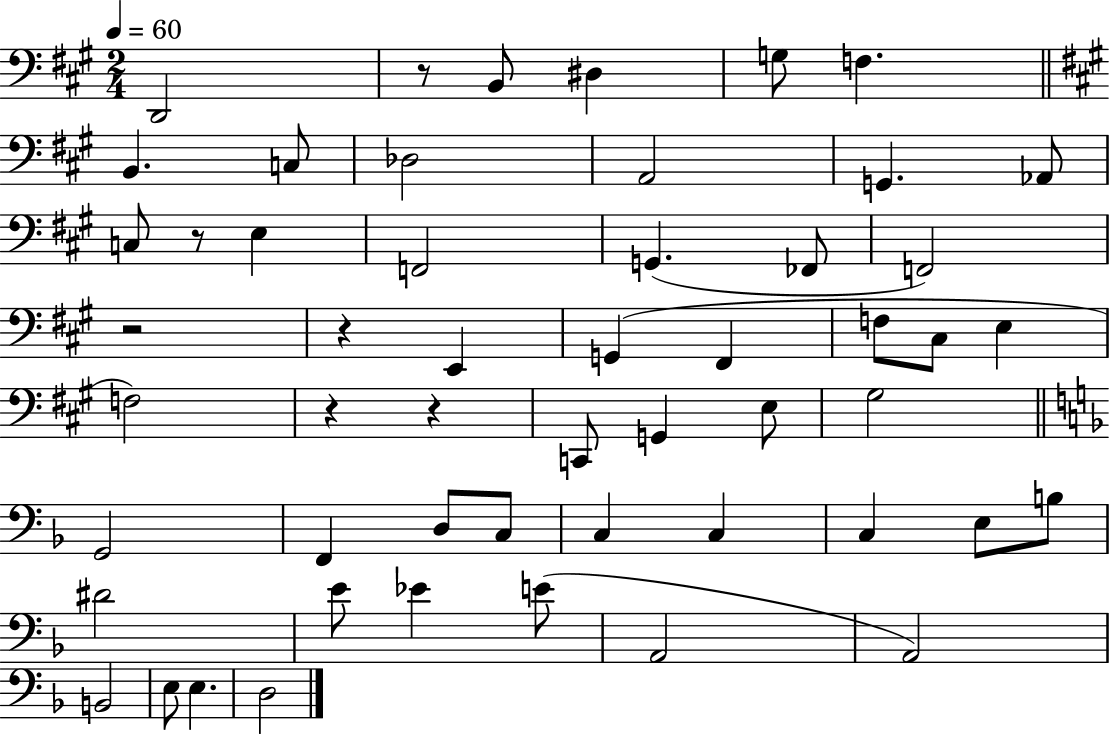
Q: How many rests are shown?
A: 6